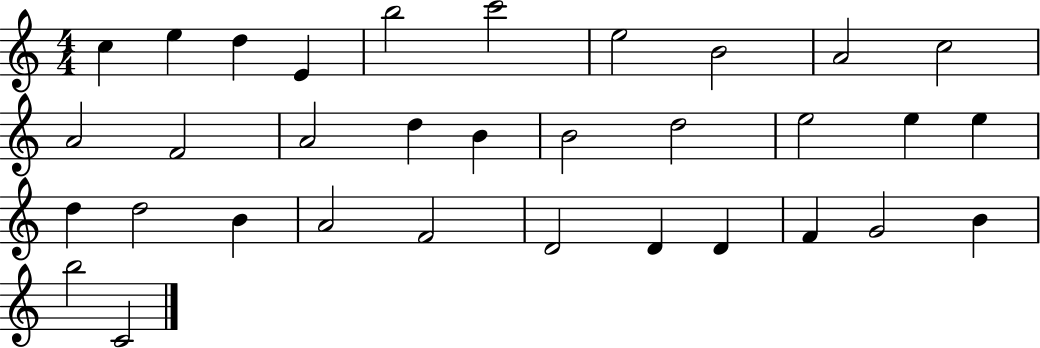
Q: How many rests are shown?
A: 0